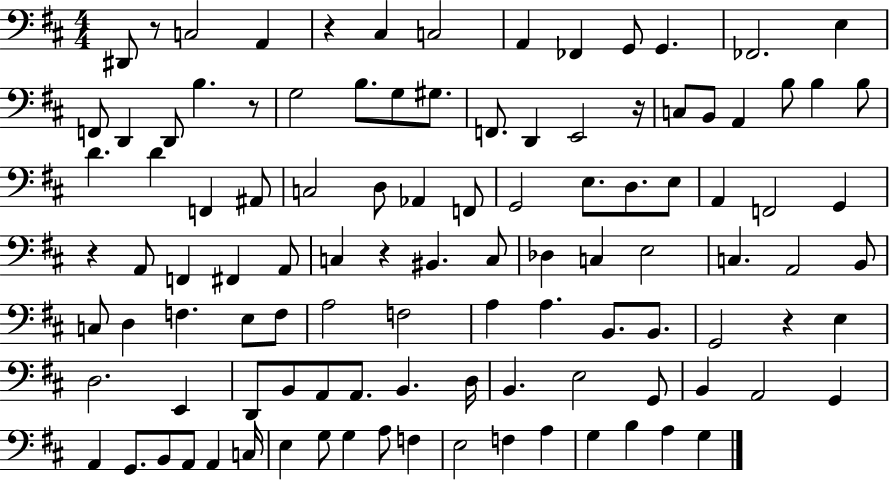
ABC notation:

X:1
T:
M:4/4
L:1/8
K:D clef=bass
^D,, z =C,4 A,,2 | z2 C,2 =C,4 | A,,2 _F,,2 G,, G,,3 | _F,,6 E,2 |
=F,, D,,2 D,, B,3 z | G,4 B,3/2 G, ^G,3/2 | =F,,3/2 D,,2 E,,4 z/2 | =C, B,, A,,2 B, B,2 B, |
D3 D2 =F,,2 ^A,, | =C,4 D, _A,,2 =F,, | G,,4 E,3/2 D,3/2 E, | A,,2 =F,,4 G,,2 |
z2 A,, =F,,2 ^F,,2 A,, | =C,2 z2 ^B,,3 =C, | _D,2 =C,2 E,4 | =C,3 A,,4 B,, |
=C, D,2 =F,3 E, =F, | A,4 =F,4 | A,2 A,3 B,,3/2 B,,3/2 | G,,4 z2 E,2 |
D,6 E,,2 | D,, B,, A,, A,,3/2 B,,3 D,/2 | B,,3 E,4 G,, | B,,2 A,,4 G,,2 |
A,,2 G,,3/2 B,, A,, A,,2 =C,/2 | E,2 G, G,2 A, =F,2 | E,4 =F,2 A,2 | G,2 B,2 A,2 G,2 |]